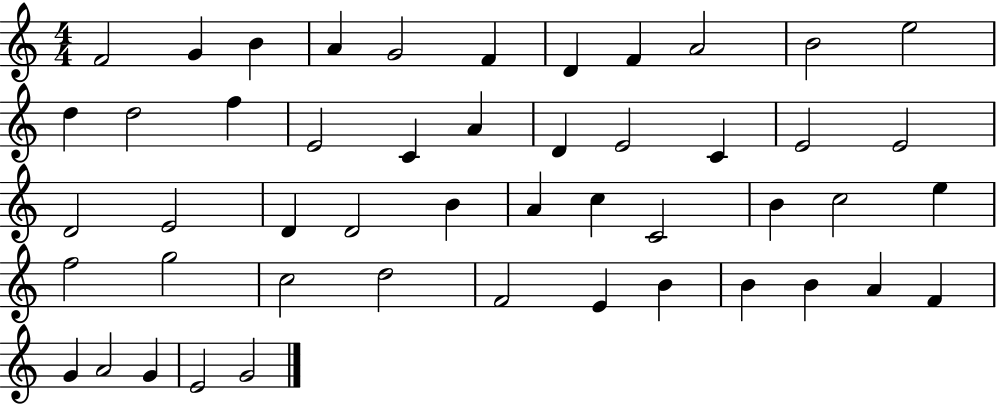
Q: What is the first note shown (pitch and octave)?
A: F4